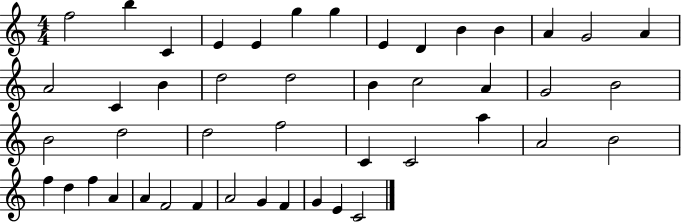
F5/h B5/q C4/q E4/q E4/q G5/q G5/q E4/q D4/q B4/q B4/q A4/q G4/h A4/q A4/h C4/q B4/q D5/h D5/h B4/q C5/h A4/q G4/h B4/h B4/h D5/h D5/h F5/h C4/q C4/h A5/q A4/h B4/h F5/q D5/q F5/q A4/q A4/q F4/h F4/q A4/h G4/q F4/q G4/q E4/q C4/h